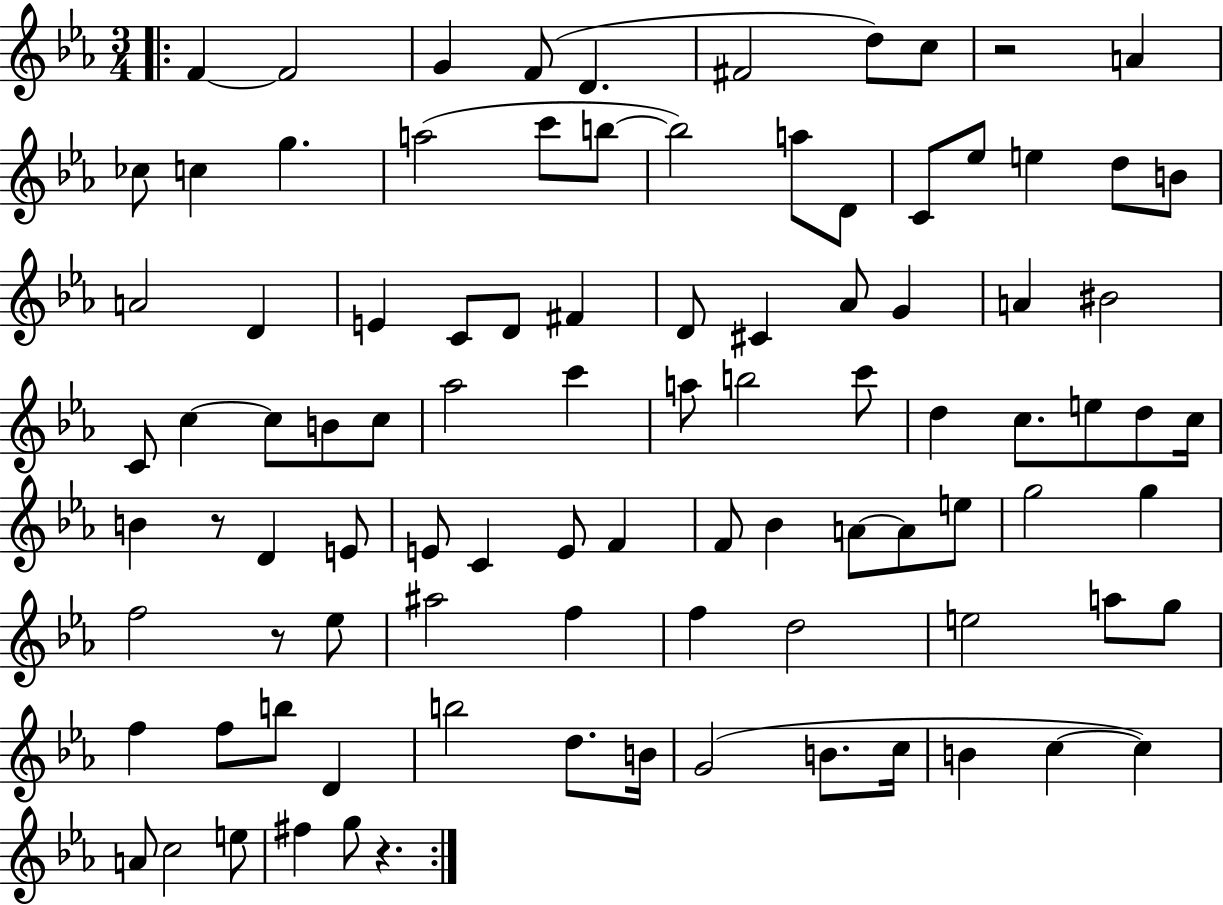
{
  \clef treble
  \numericTimeSignature
  \time 3/4
  \key ees \major
  \repeat volta 2 { \bar ".|:" f'4~ f'2 | g'4 f'8( d'4. | fis'2 d''8) c''8 | r2 a'4 | \break ces''8 c''4 g''4. | a''2( c'''8 b''8~ | b''2) a''8 d'8 | c'8 ees''8 e''4 d''8 b'8 | \break a'2 d'4 | e'4 c'8 d'8 fis'4 | d'8 cis'4 aes'8 g'4 | a'4 bis'2 | \break c'8 c''4~ c''8 b'8 c''8 | aes''2 c'''4 | a''8 b''2 c'''8 | d''4 c''8. e''8 d''8 c''16 | \break b'4 r8 d'4 e'8 | e'8 c'4 e'8 f'4 | f'8 bes'4 a'8~ a'8 e''8 | g''2 g''4 | \break f''2 r8 ees''8 | ais''2 f''4 | f''4 d''2 | e''2 a''8 g''8 | \break f''4 f''8 b''8 d'4 | b''2 d''8. b'16 | g'2( b'8. c''16 | b'4 c''4~ c''4) | \break a'8 c''2 e''8 | fis''4 g''8 r4. | }
}